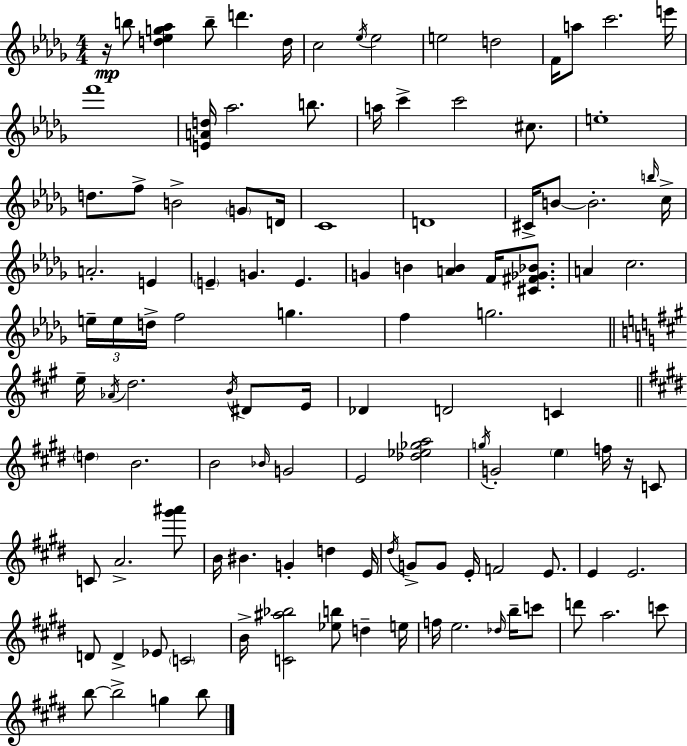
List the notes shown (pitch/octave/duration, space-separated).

R/s B5/e [D5,Eb5,G5,Ab5]/q B5/e D6/q. D5/s C5/h {Eb5/s} Eb5/h E5/h D5/h F4/s A5/e C6/h. E6/s F6/w [E4,A4,D5]/s Ab5/h. B5/e. A5/s C6/q C6/h C#5/e. E5/w D5/e. F5/e B4/h G4/e D4/s C4/w D4/w C#4/s B4/e B4/h. {B5/s} C5/s A4/h. E4/q E4/q G4/q. E4/q. G4/q B4/q [A4,B4]/q F4/s [C#4,F#4,Gb4,Bb4]/e. A4/q C5/h. 3(E5/s E5/s D5/s) F5/h G5/q. F5/q G5/h. E5/s {Ab4/s} D5/h. {B4/s} D#4/e E4/s Db4/q D4/h C4/q D5/q B4/h. B4/h {Bb4/s} G4/h E4/h [Db5,Eb5,Gb5,A5]/h {G5/s} G4/h E5/q F5/s R/s C4/e C4/e A4/h. [G#6,A#6]/e B4/s B#4/q. G4/q D5/q E4/s {D#5/s} G4/e G4/e E4/s F4/h E4/e. E4/q E4/h. D4/e D4/q Eb4/e C4/h B4/s [C4,A#5,Bb5]/h [Eb5,B5]/e D5/q E5/s F5/s E5/h. {Db5/s} B5/s C6/e D6/e A5/h. C6/e B5/e B5/h G5/q B5/e